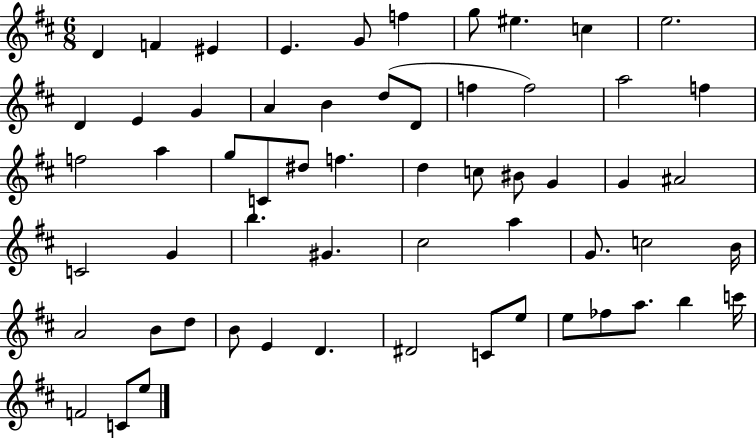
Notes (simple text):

D4/q F4/q E#4/q E4/q. G4/e F5/q G5/e E#5/q. C5/q E5/h. D4/q E4/q G4/q A4/q B4/q D5/e D4/e F5/q F5/h A5/h F5/q F5/h A5/q G5/e C4/e D#5/e F5/q. D5/q C5/e B#4/e G4/q G4/q A#4/h C4/h G4/q B5/q. G#4/q. C#5/h A5/q G4/e. C5/h B4/s A4/h B4/e D5/e B4/e E4/q D4/q. D#4/h C4/e E5/e E5/e Fb5/e A5/e. B5/q C6/s F4/h C4/e E5/e